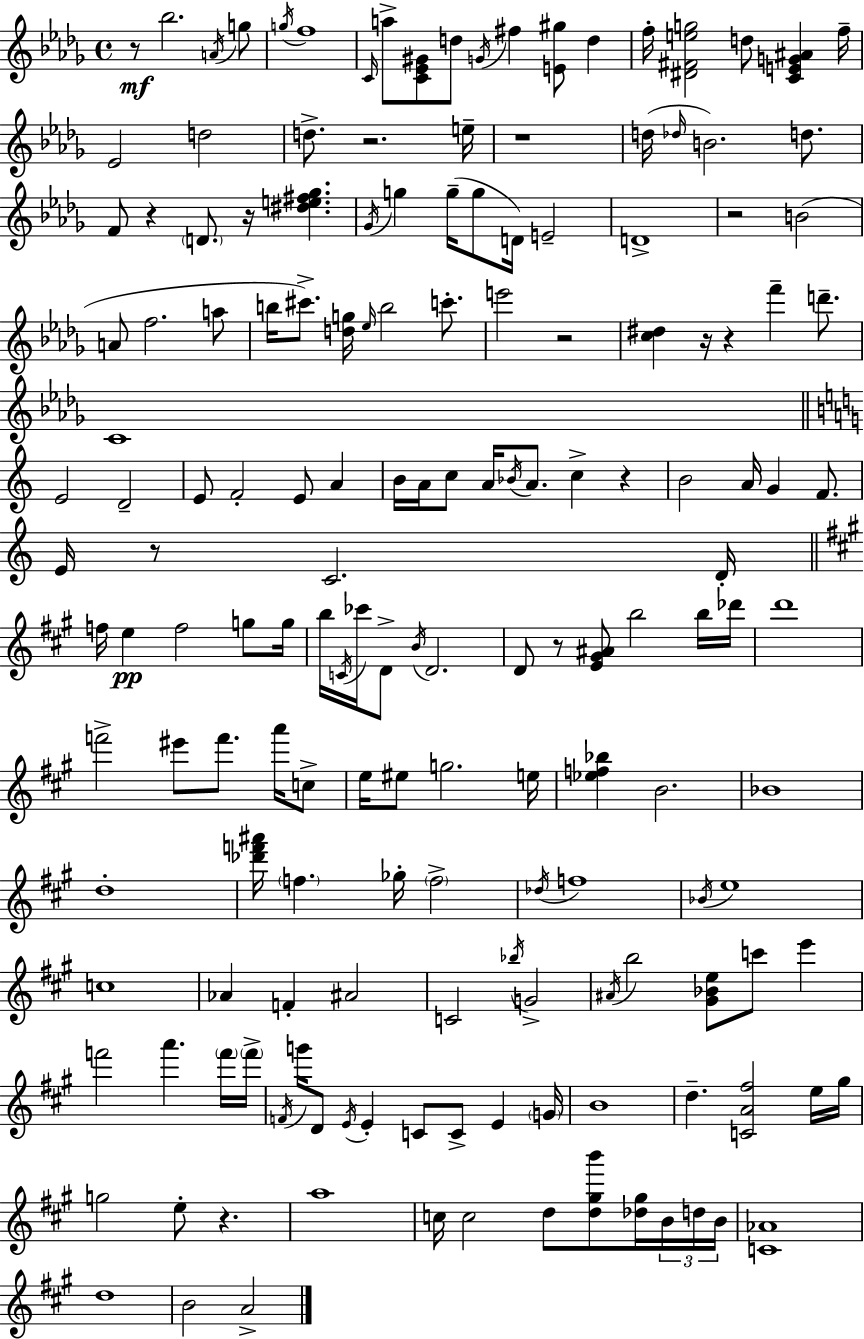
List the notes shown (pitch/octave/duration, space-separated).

R/e Bb5/h. {A4/s} G5/e {G5/s} F5/w {C4/s} A5/e [C4,Eb4,G#4]/e D5/e {G4/s} F#5/q [E4,G#5]/e D5/q F5/s [D#4,F#4,E5,G5]/h D5/e [C4,E4,G4,A#4]/q F5/s Eb4/h D5/h D5/e. R/h. E5/s R/w D5/s {Db5/s} B4/h. D5/e. F4/e R/q D4/e. R/s [D#5,E5,F#5,Gb5]/q. {Gb4/s} G5/q G5/s G5/e D4/s E4/h D4/w R/h B4/h A4/e F5/h. A5/e B5/s C#6/e. [D5,G5]/s {Eb5/s} B5/h C6/e. E6/h R/h [C5,D#5]/q R/s R/q F6/q D6/e. C4/w E4/h D4/h E4/e F4/h E4/e A4/q B4/s A4/s C5/e A4/s {Bb4/s} A4/e. C5/q R/q B4/h A4/s G4/q F4/e. E4/s R/e C4/h. D4/s F5/s E5/q F5/h G5/e G5/s B5/s {C4/s} Cb6/s D4/e {B4/s} D4/h. D4/e R/e [E4,G#4,A#4]/e B5/h B5/s Db6/s D6/w F6/h E#6/e F6/e. A6/s C5/e E5/s E#5/e G5/h. E5/s [Eb5,F5,Bb5]/q B4/h. Bb4/w D5/w [Db6,F6,A#6]/s F5/q. Gb5/s F5/h {Db5/s} F5/w {Bb4/s} E5/w C5/w Ab4/q F4/q A#4/h C4/h {Bb5/s} G4/h {A#4/s} B5/h [G#4,Bb4,E5]/e C6/e E6/q F6/h A6/q. F6/s F6/s {F4/s} G6/s D4/e {E4/s} E4/q C4/e C4/e E4/q G4/s B4/w D5/q. [C4,A4,F#5]/h E5/s G#5/s G5/h E5/e R/q. A5/w C5/s C5/h D5/e [D5,G#5,B6]/e [Db5,G#5]/s 3(B4/s D5/s B4/s) [C4,Ab4]/w D5/w B4/h A4/h